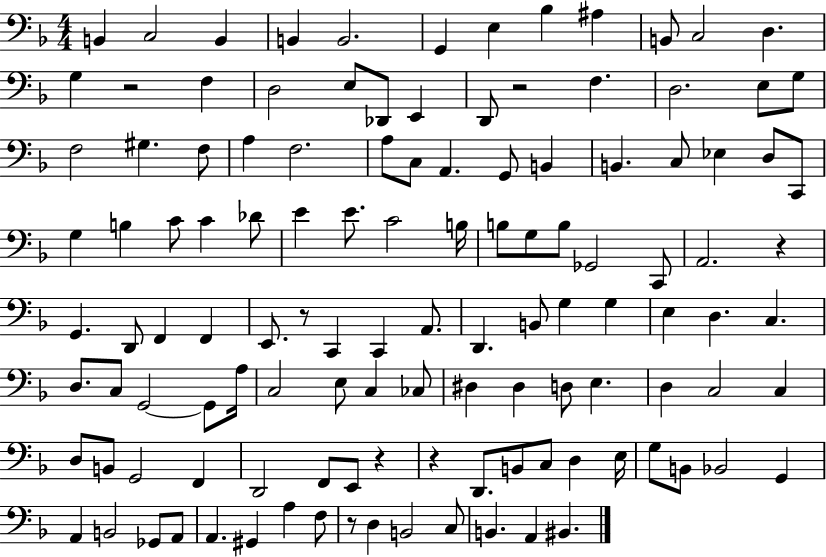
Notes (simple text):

B2/q C3/h B2/q B2/q B2/h. G2/q E3/q Bb3/q A#3/q B2/e C3/h D3/q. G3/q R/h F3/q D3/h E3/e Db2/e E2/q D2/e R/h F3/q. D3/h. E3/e G3/e F3/h G#3/q. F3/e A3/q F3/h. A3/e C3/e A2/q. G2/e B2/q B2/q. C3/e Eb3/q D3/e C2/e G3/q B3/q C4/e C4/q Db4/e E4/q E4/e. C4/h B3/s B3/e G3/e B3/e Gb2/h C2/e A2/h. R/q G2/q. D2/e F2/q F2/q E2/e. R/e C2/q C2/q A2/e. D2/q. B2/e G3/q G3/q E3/q D3/q. C3/q. D3/e. C3/e G2/h G2/e A3/s C3/h E3/e C3/q Cb3/e D#3/q D#3/q D3/e E3/q. D3/q C3/h C3/q D3/e B2/e G2/h F2/q D2/h F2/e E2/e R/q R/q D2/e. B2/e C3/e D3/q E3/s G3/e B2/e Bb2/h G2/q A2/q B2/h Gb2/e A2/e A2/q. G#2/q A3/q F3/e R/e D3/q B2/h C3/e B2/q. A2/q B#2/q.